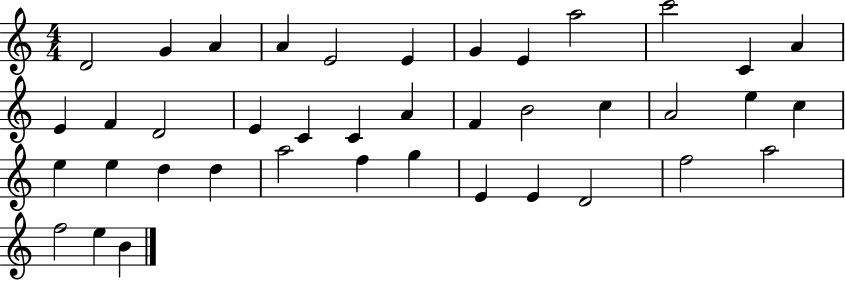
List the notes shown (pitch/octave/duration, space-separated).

D4/h G4/q A4/q A4/q E4/h E4/q G4/q E4/q A5/h C6/h C4/q A4/q E4/q F4/q D4/h E4/q C4/q C4/q A4/q F4/q B4/h C5/q A4/h E5/q C5/q E5/q E5/q D5/q D5/q A5/h F5/q G5/q E4/q E4/q D4/h F5/h A5/h F5/h E5/q B4/q